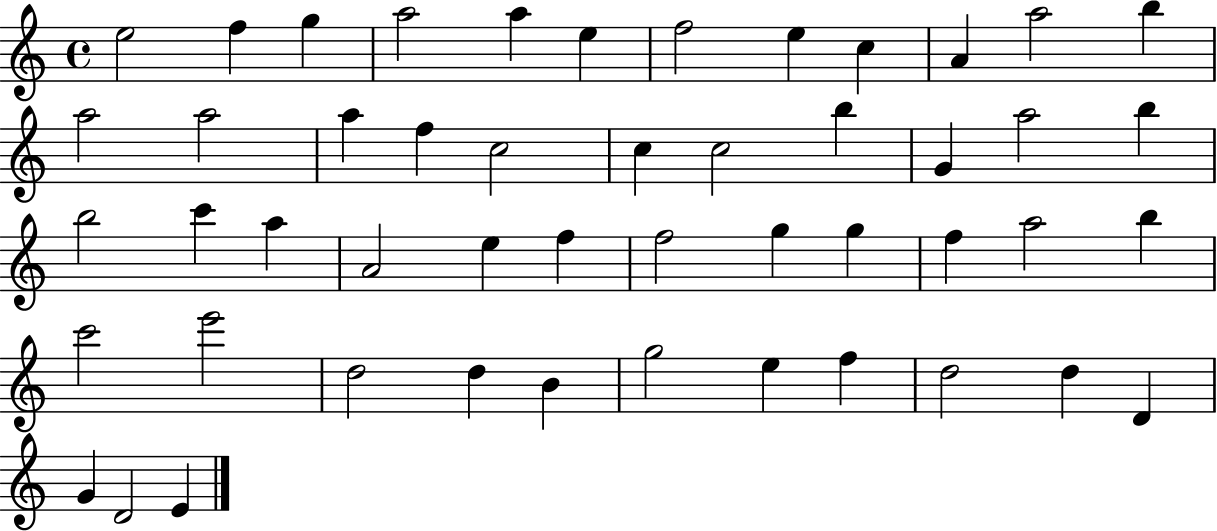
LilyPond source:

{
  \clef treble
  \time 4/4
  \defaultTimeSignature
  \key c \major
  e''2 f''4 g''4 | a''2 a''4 e''4 | f''2 e''4 c''4 | a'4 a''2 b''4 | \break a''2 a''2 | a''4 f''4 c''2 | c''4 c''2 b''4 | g'4 a''2 b''4 | \break b''2 c'''4 a''4 | a'2 e''4 f''4 | f''2 g''4 g''4 | f''4 a''2 b''4 | \break c'''2 e'''2 | d''2 d''4 b'4 | g''2 e''4 f''4 | d''2 d''4 d'4 | \break g'4 d'2 e'4 | \bar "|."
}